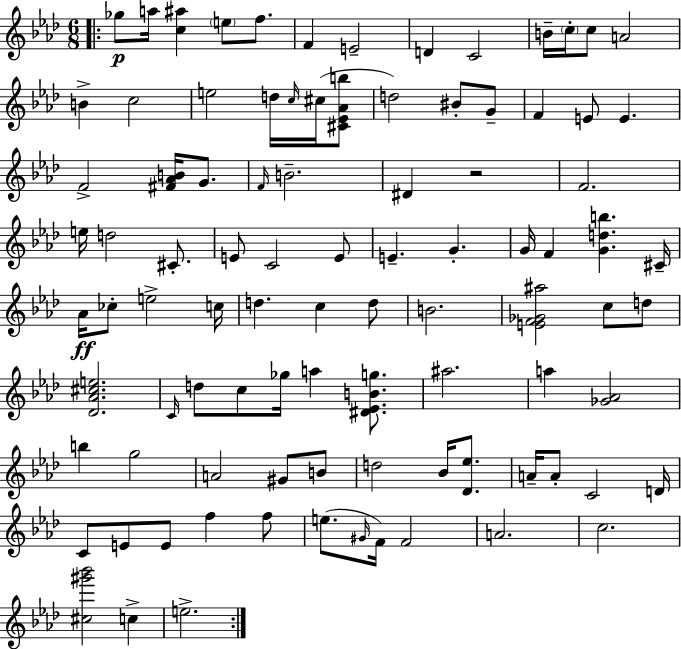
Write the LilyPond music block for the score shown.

{
  \clef treble
  \numericTimeSignature
  \time 6/8
  \key aes \major
  \repeat volta 2 { \bar ".|:" ges''8\p a''16 <c'' ais''>4 \parenthesize e''8 f''8. | f'4 e'2-- | d'4 c'2 | b'16-- \parenthesize c''16-. c''8 a'2 | \break b'4-> c''2 | e''2 d''16 \grace { c''16 } cis''16( <cis' ees' aes' b''>8 | d''2) bis'8-. g'8-- | f'4 e'8 e'4. | \break f'2-> <fis' aes' b'>16 g'8. | \grace { f'16 } b'2.-- | dis'4 r2 | f'2. | \break e''16 d''2 cis'8.-. | e'8 c'2 e'8 | e'4.-- g'4.-. | g'16 f'4 <g' d'' b''>4. cis'16-- | \break aes'16\ff ces''8-. e''2-> c''16 | d''4. c''4 d''8 | b'2. | <e' f' ges' ais''>2 c''8 d''8 | \break <des' aes' cis'' e''>2. | \grace { c'16 } d''8 c''8 ges''16 a''4 <dis' ees' b' g''>8. | ais''2. | a''4 <ges' aes'>2 | \break b''4 g''2 | a'2 gis'8 b'8 | d''2 bes'16 <des' ees''>8. | a'16-- a'8-. c'2 d'16 | \break c'8 e'8 e'8 f''4 f''8 | e''8.( \grace { gis'16 } f'16) f'2 | a'2. | c''2. | \break <cis'' gis''' bes'''>2 c''4-> | e''2.-> | }
}